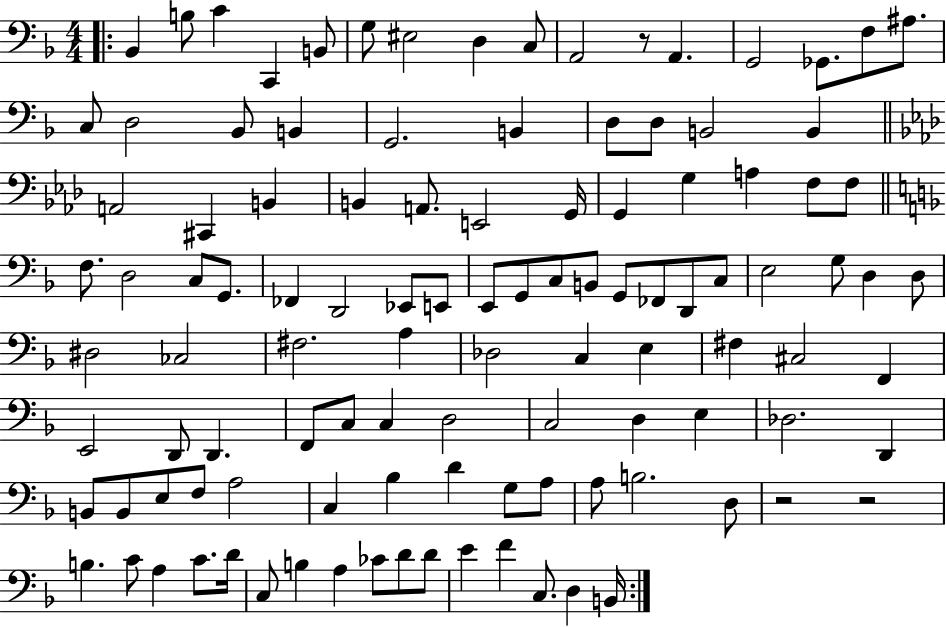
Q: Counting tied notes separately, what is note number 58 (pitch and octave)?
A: D#3